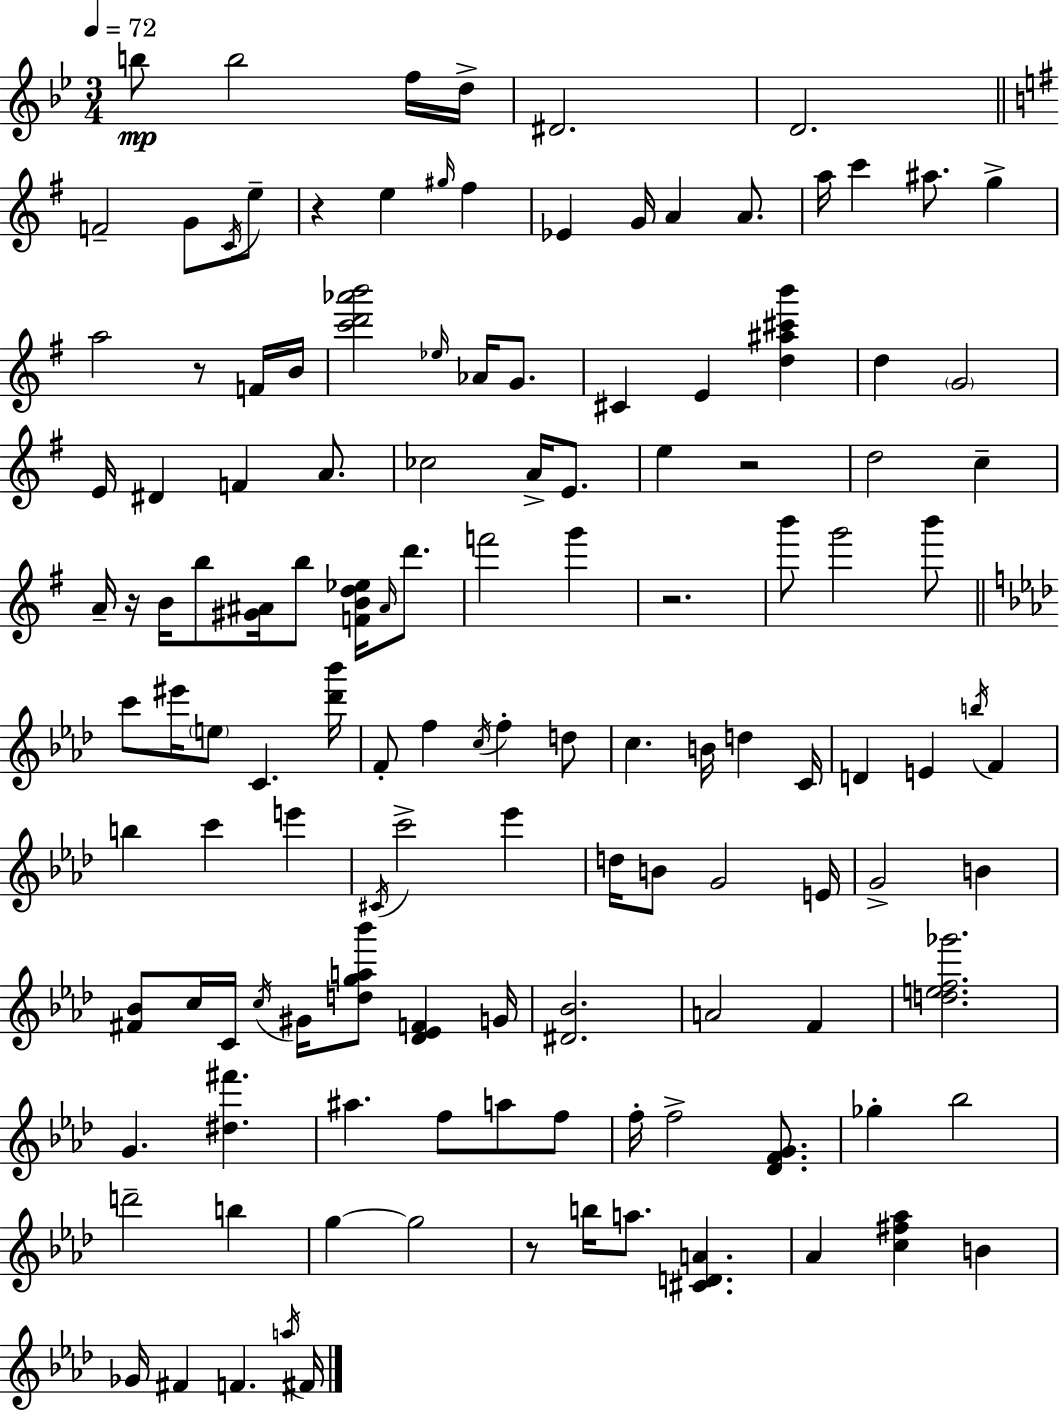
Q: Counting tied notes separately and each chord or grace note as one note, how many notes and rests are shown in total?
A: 130